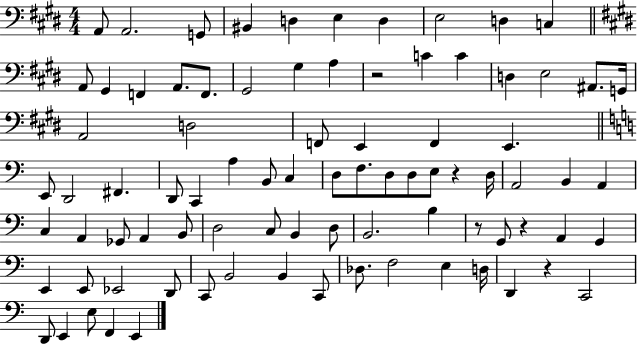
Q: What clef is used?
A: bass